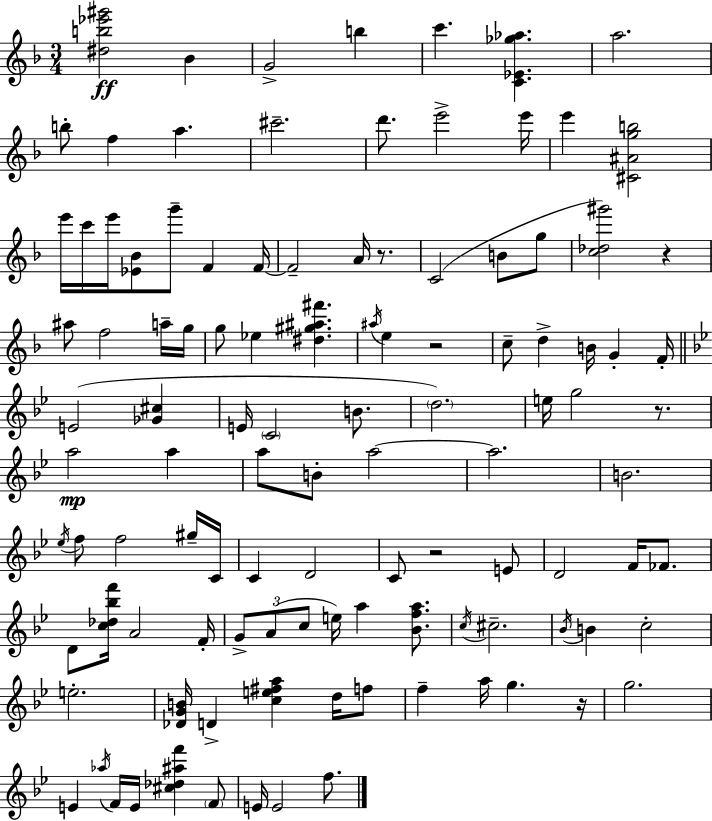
[D#5,B5,Eb6,G#6]/h Bb4/q G4/h B5/q C6/q. [C4,Eb4,Gb5,Ab5]/q. A5/h. B5/e F5/q A5/q. C#6/h. D6/e. E6/h E6/s E6/q [C#4,A#4,G5,B5]/h E6/s C6/s E6/s [Eb4,Bb4]/e G6/e F4/q F4/s F4/h A4/s R/e. C4/h B4/e G5/e [C5,Db5,G#6]/h R/q A#5/e F5/h A5/s G5/s G5/e Eb5/q [D#5,G#5,A#5,F#6]/q. {A#5/s} E5/q R/h C5/e D5/q B4/s G4/q F4/s E4/h [Gb4,C#5]/q E4/s C4/h B4/e. D5/h. E5/s G5/h R/e. A5/h A5/q A5/e B4/e A5/h A5/h. B4/h. {Eb5/s} F5/e F5/h G#5/s C4/s C4/q D4/h C4/e R/h E4/e D4/h F4/s Fb4/e. D4/e [C5,Db5,Bb5,F6]/s A4/h F4/s 3(G4/e A4/e C5/e) E5/s A5/q [Bb4,F5,A5]/e. {C5/s} C#5/h. {Bb4/s} B4/q C5/h E5/h. [Db4,G4,B4]/s D4/q [C5,E5,F#5,A5]/q D5/s F5/e F5/q A5/s G5/q. R/s G5/h. E4/q {Ab5/s} F4/s E4/s [C#5,Db5,A#5,F6]/q F4/e E4/s E4/h F5/e.